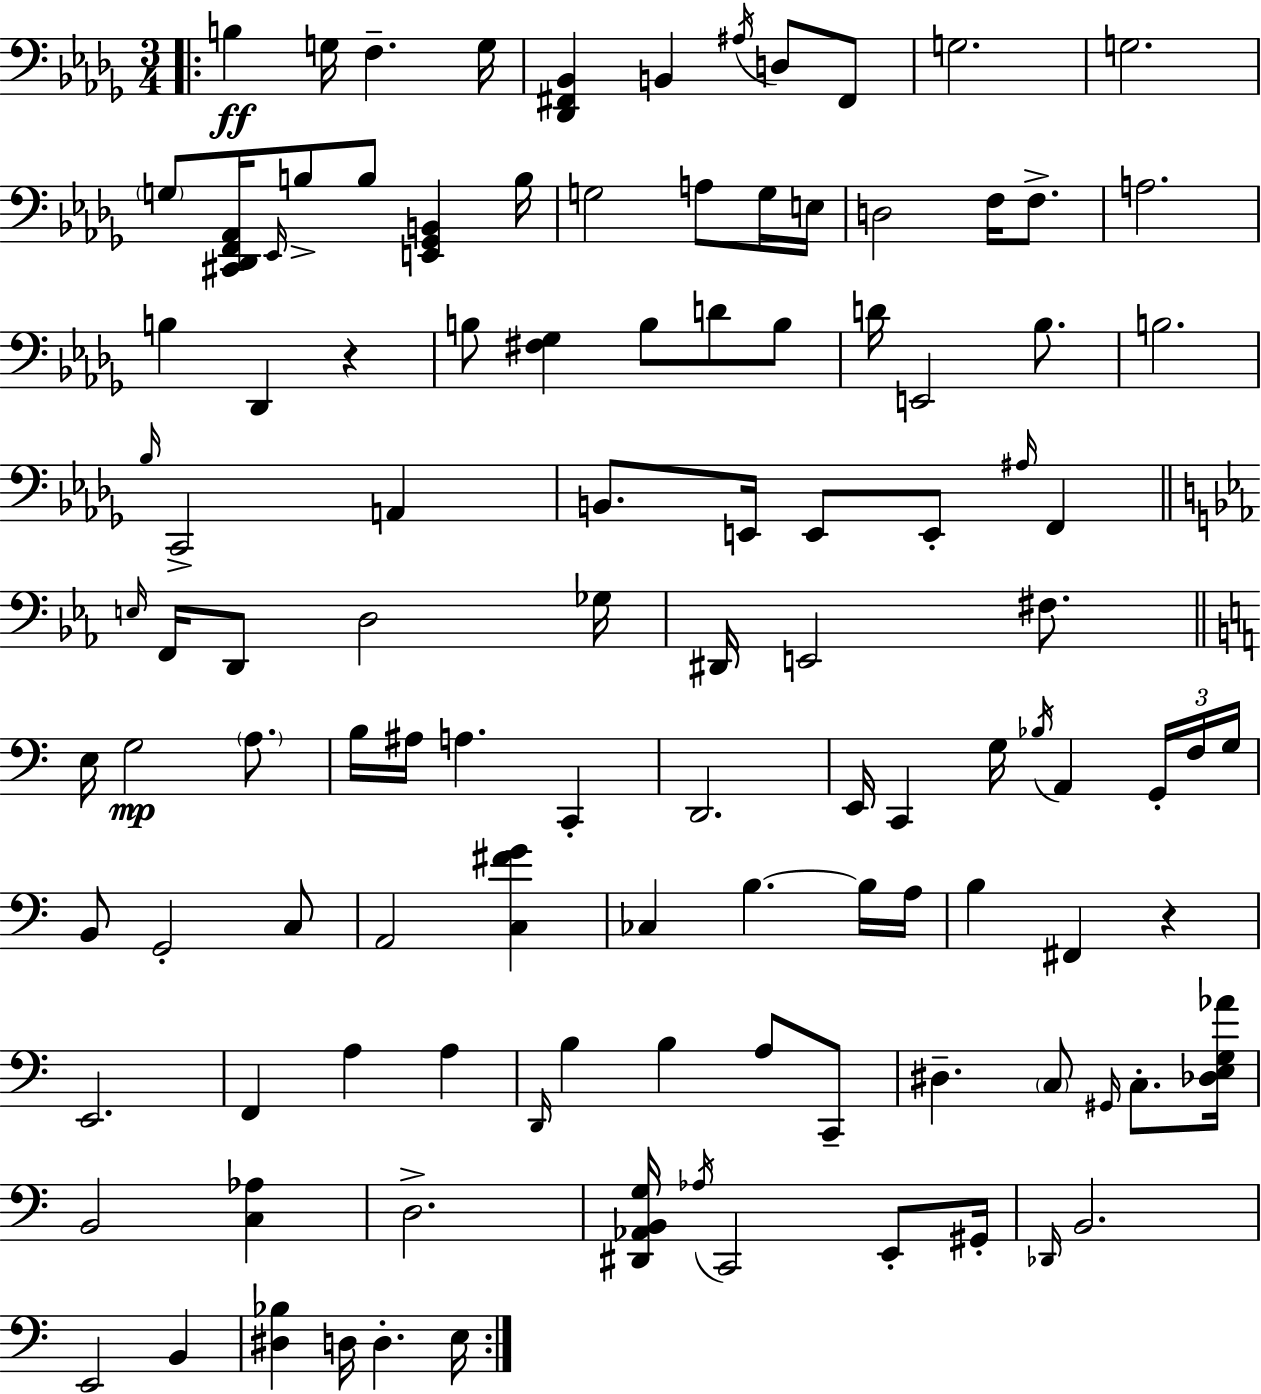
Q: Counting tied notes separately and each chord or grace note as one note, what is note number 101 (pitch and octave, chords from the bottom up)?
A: C2